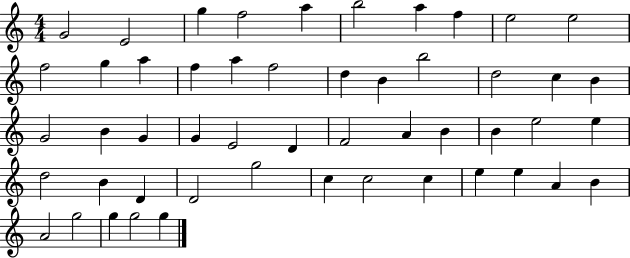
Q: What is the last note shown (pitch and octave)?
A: G5